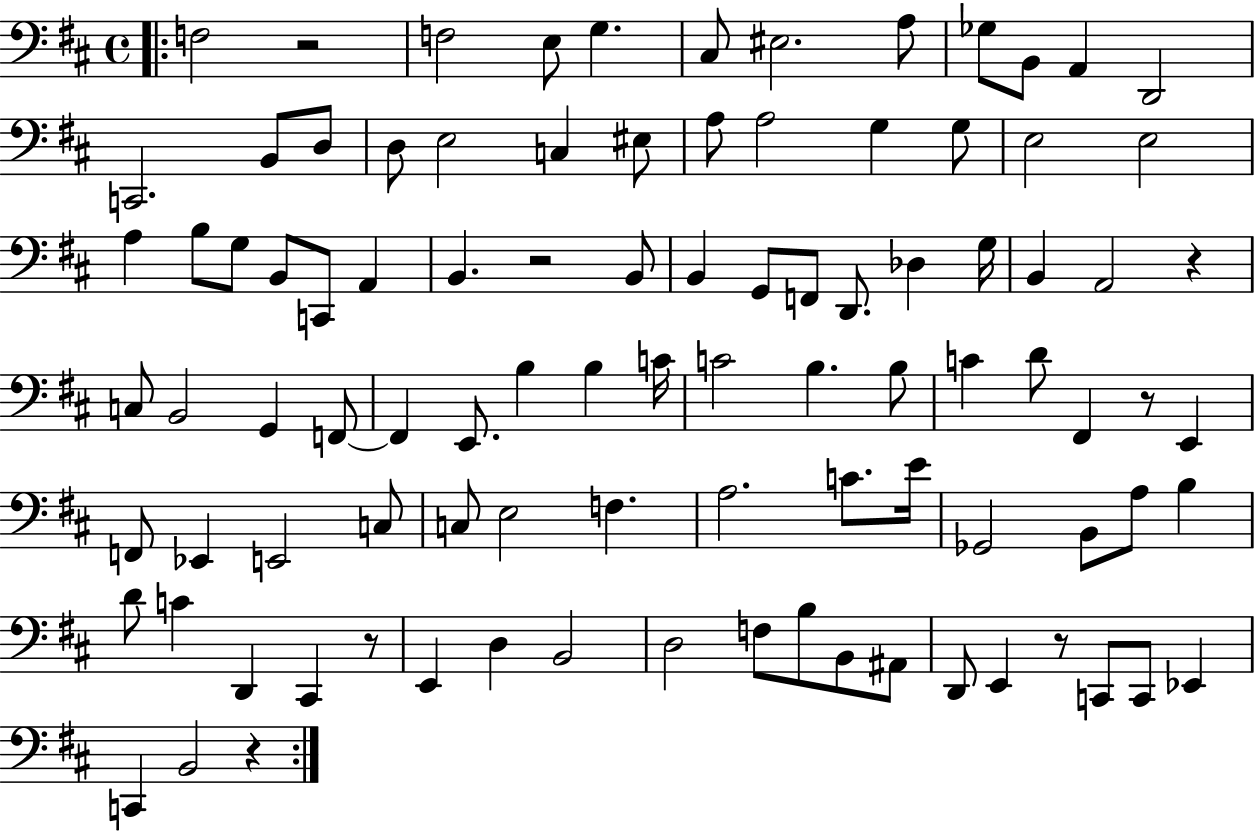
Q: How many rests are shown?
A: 7